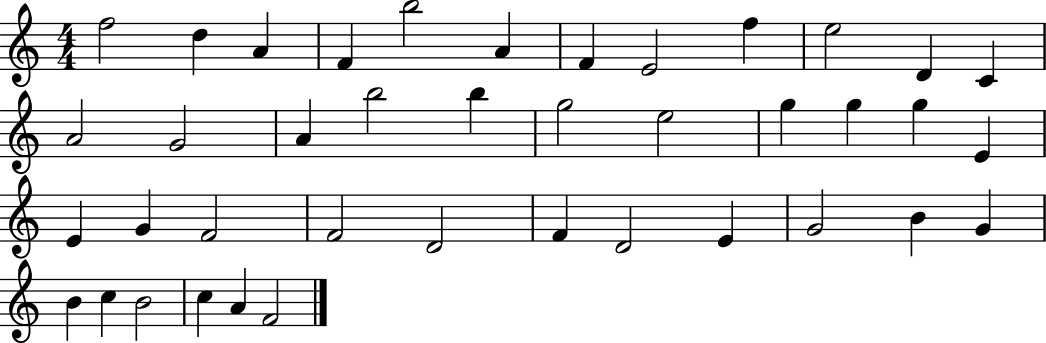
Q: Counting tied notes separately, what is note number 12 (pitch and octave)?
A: C4